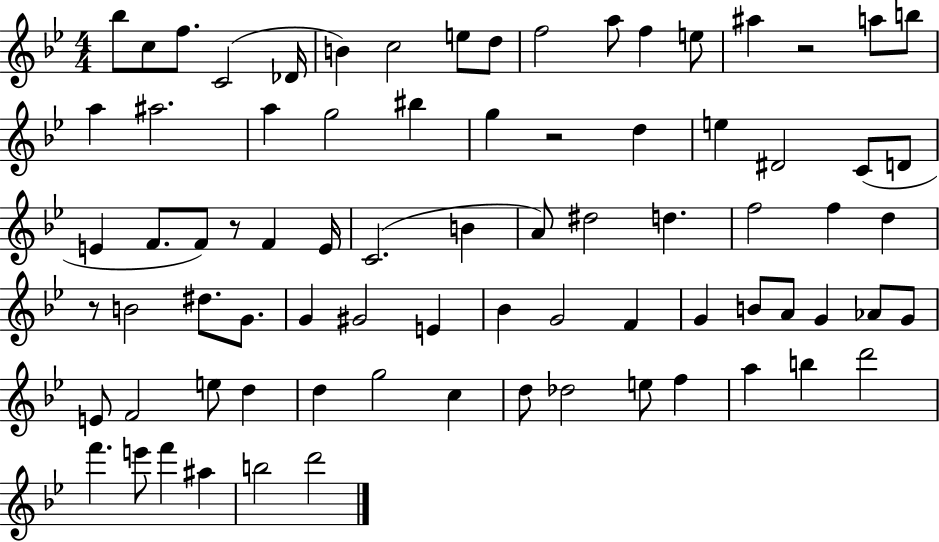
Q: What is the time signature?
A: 4/4